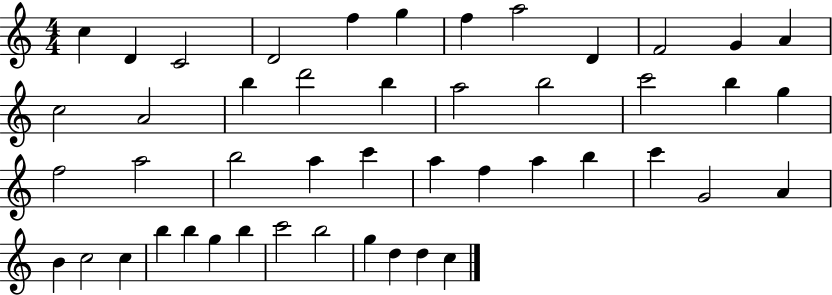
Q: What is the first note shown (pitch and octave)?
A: C5